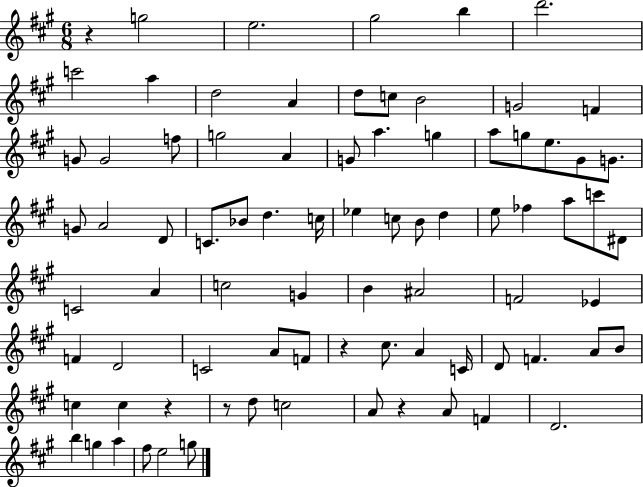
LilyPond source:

{
  \clef treble
  \numericTimeSignature
  \time 6/8
  \key a \major
  r4 g''2 | e''2. | gis''2 b''4 | d'''2. | \break c'''2 a''4 | d''2 a'4 | d''8 c''8 b'2 | g'2 f'4 | \break g'8 g'2 f''8 | g''2 a'4 | g'8 a''4. g''4 | a''8 g''8 e''8. gis'8 g'8. | \break g'8 a'2 d'8 | c'8. bes'8 d''4. c''16 | ees''4 c''8 b'8 d''4 | e''8 fes''4 a''8 c'''8 dis'8 | \break c'2 a'4 | c''2 g'4 | b'4 ais'2 | f'2 ees'4 | \break f'4 d'2 | c'2 a'8 f'8 | r4 cis''8. a'4 c'16 | d'8 f'4. a'8 b'8 | \break c''4 c''4 r4 | r8 d''8 c''2 | a'8 r4 a'8 f'4 | d'2. | \break b''4 g''4 a''4 | fis''8 e''2 g''8 | \bar "|."
}